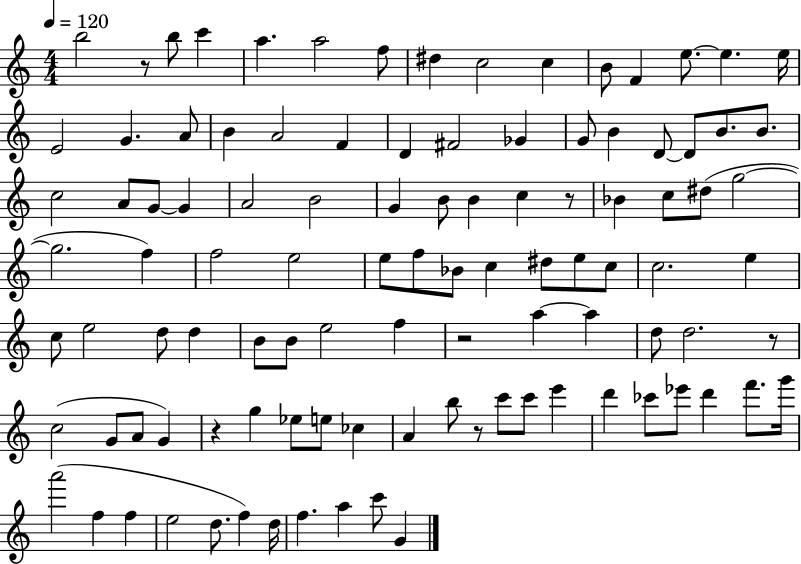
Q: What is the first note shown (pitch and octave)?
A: B5